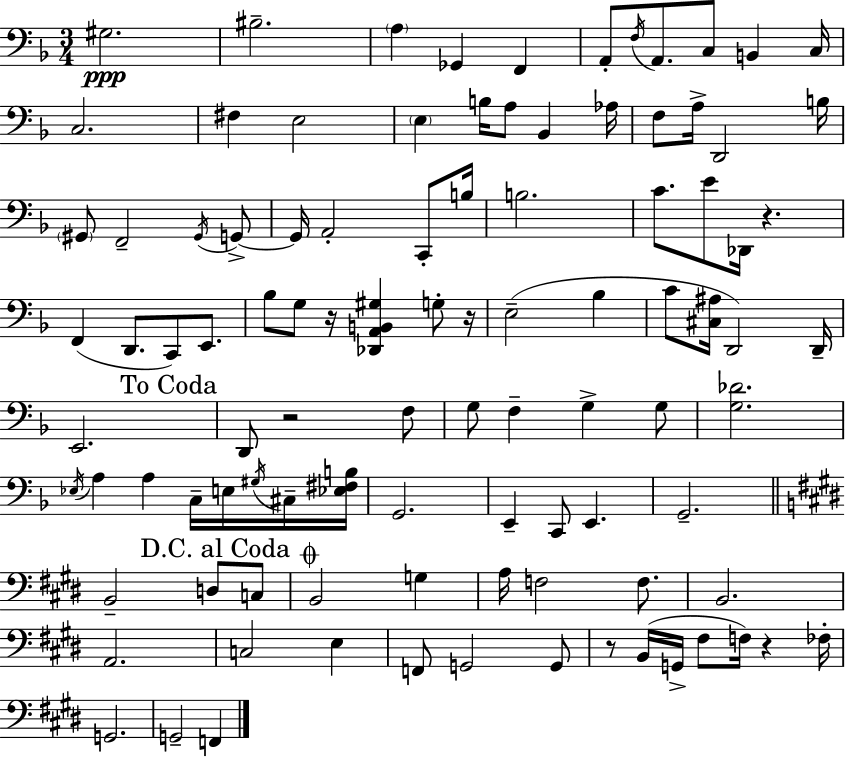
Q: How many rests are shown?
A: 6